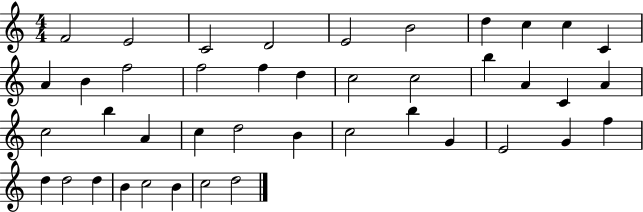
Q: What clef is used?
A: treble